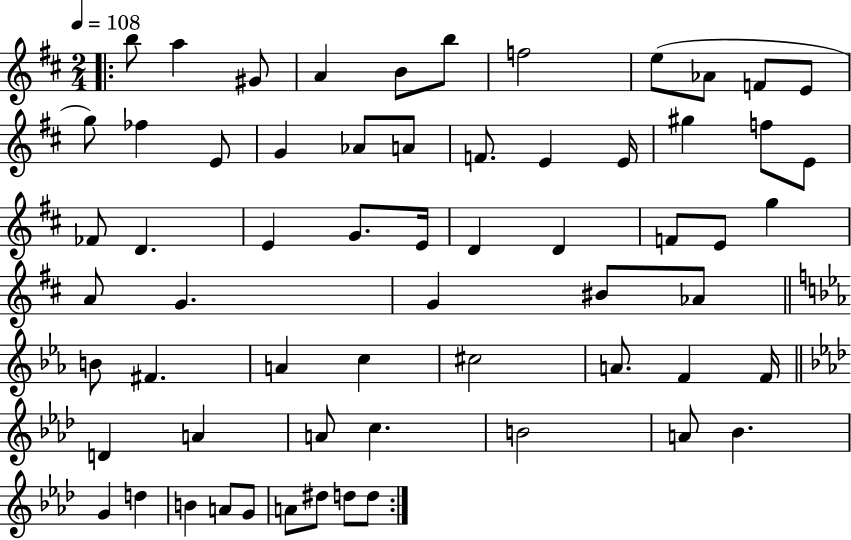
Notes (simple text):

B5/e A5/q G#4/e A4/q B4/e B5/e F5/h E5/e Ab4/e F4/e E4/e G5/e Fb5/q E4/e G4/q Ab4/e A4/e F4/e. E4/q E4/s G#5/q F5/e E4/e Fb4/e D4/q. E4/q G4/e. E4/s D4/q D4/q F4/e E4/e G5/q A4/e G4/q. G4/q B#4/e Ab4/e B4/e F#4/q. A4/q C5/q C#5/h A4/e. F4/q F4/s D4/q A4/q A4/e C5/q. B4/h A4/e Bb4/q. G4/q D5/q B4/q A4/e G4/e A4/e D#5/e D5/e D5/e